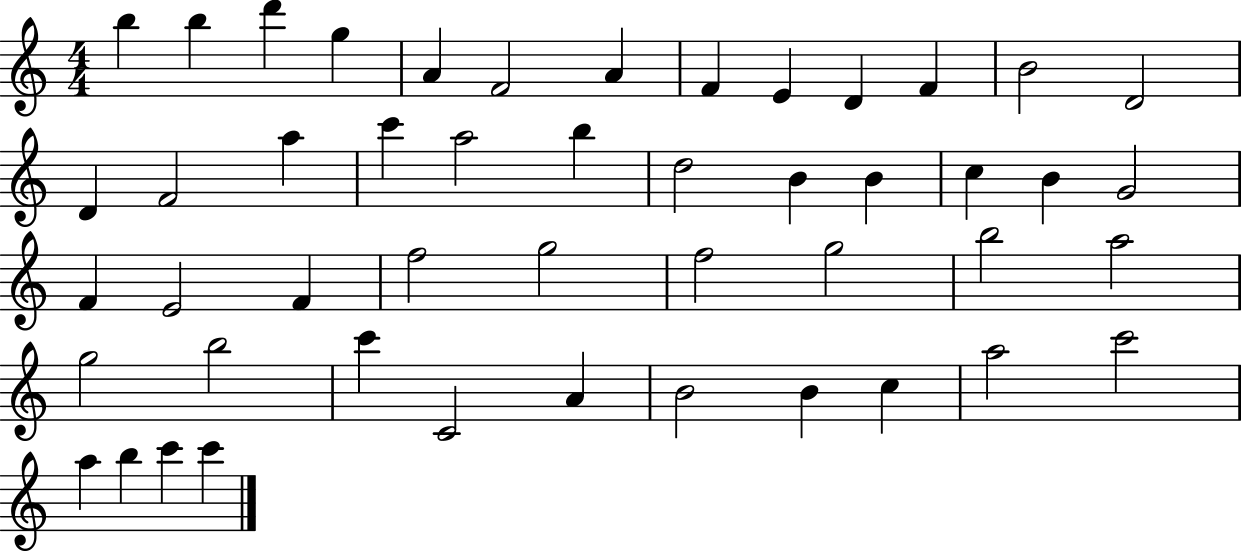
X:1
T:
M:4/4
L:1/8
K:C
b2 b2 d'2 g2 | A2 F4 A2 | F2 E2 D2 F2 | B4 D4 |
D2 F4 a2 | c'2 a4 b2 | d4 B2 B2 | c2 B2 G4 |
F2 E4 F2 | f4 g4 | f4 g4 | b4 a4 |
g4 b4 | c'2 C4 A2 | B4 B2 c2 | a4 c'4 |
a2 b2 c'2 c'2 |]